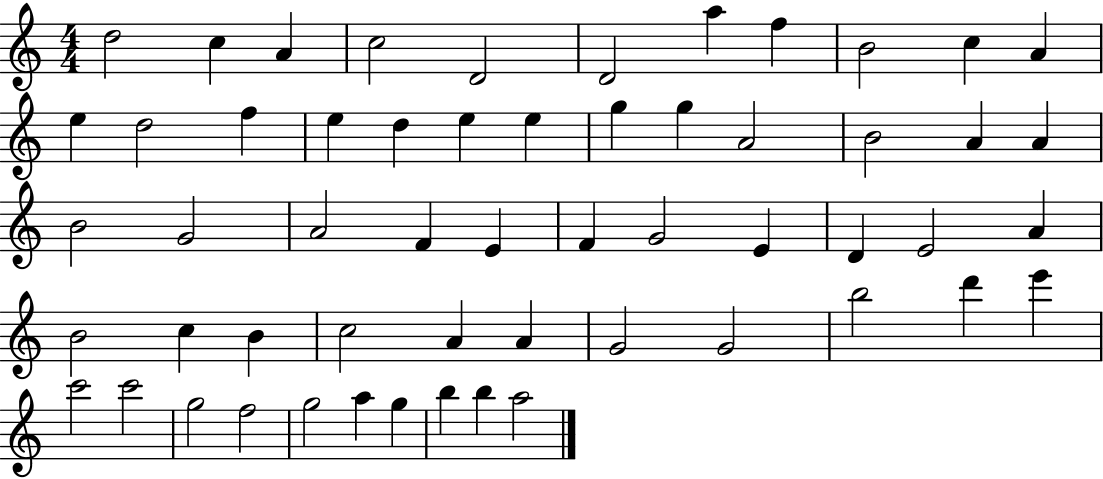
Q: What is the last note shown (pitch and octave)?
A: A5